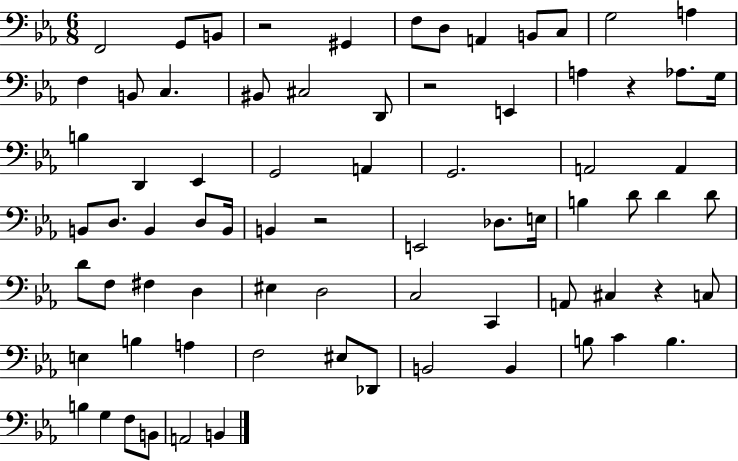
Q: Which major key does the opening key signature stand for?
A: Eb major